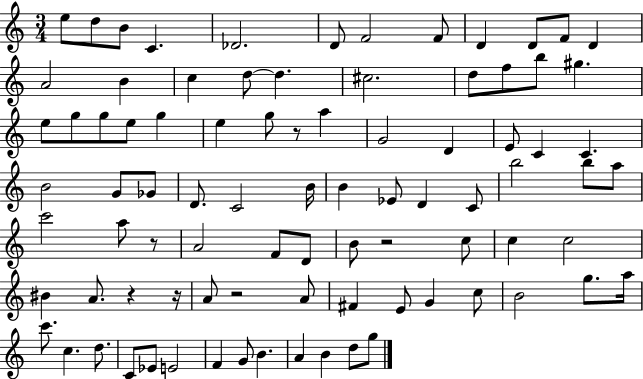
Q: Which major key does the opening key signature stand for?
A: C major